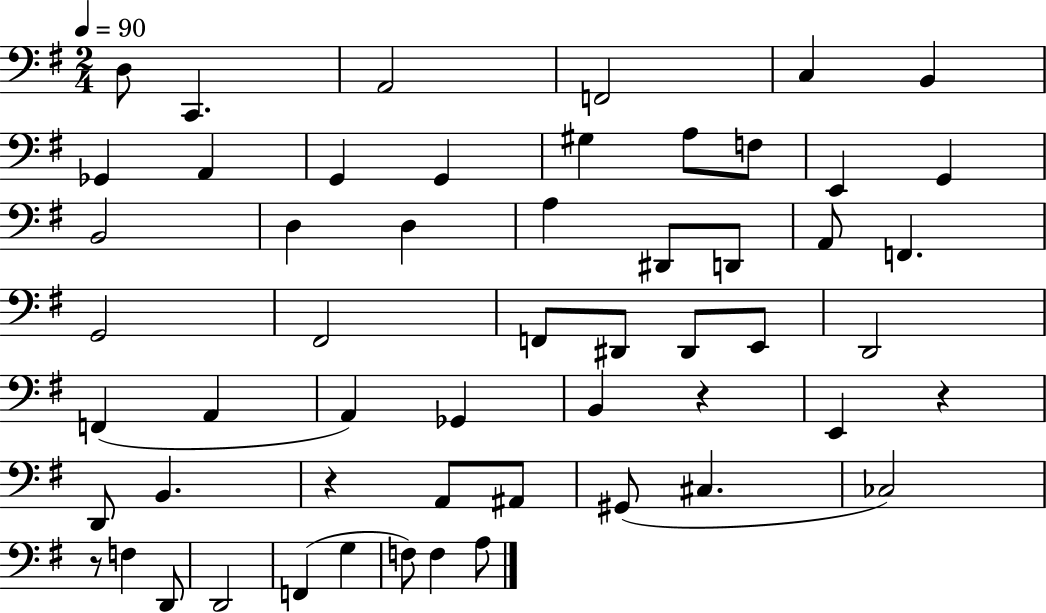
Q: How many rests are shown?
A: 4